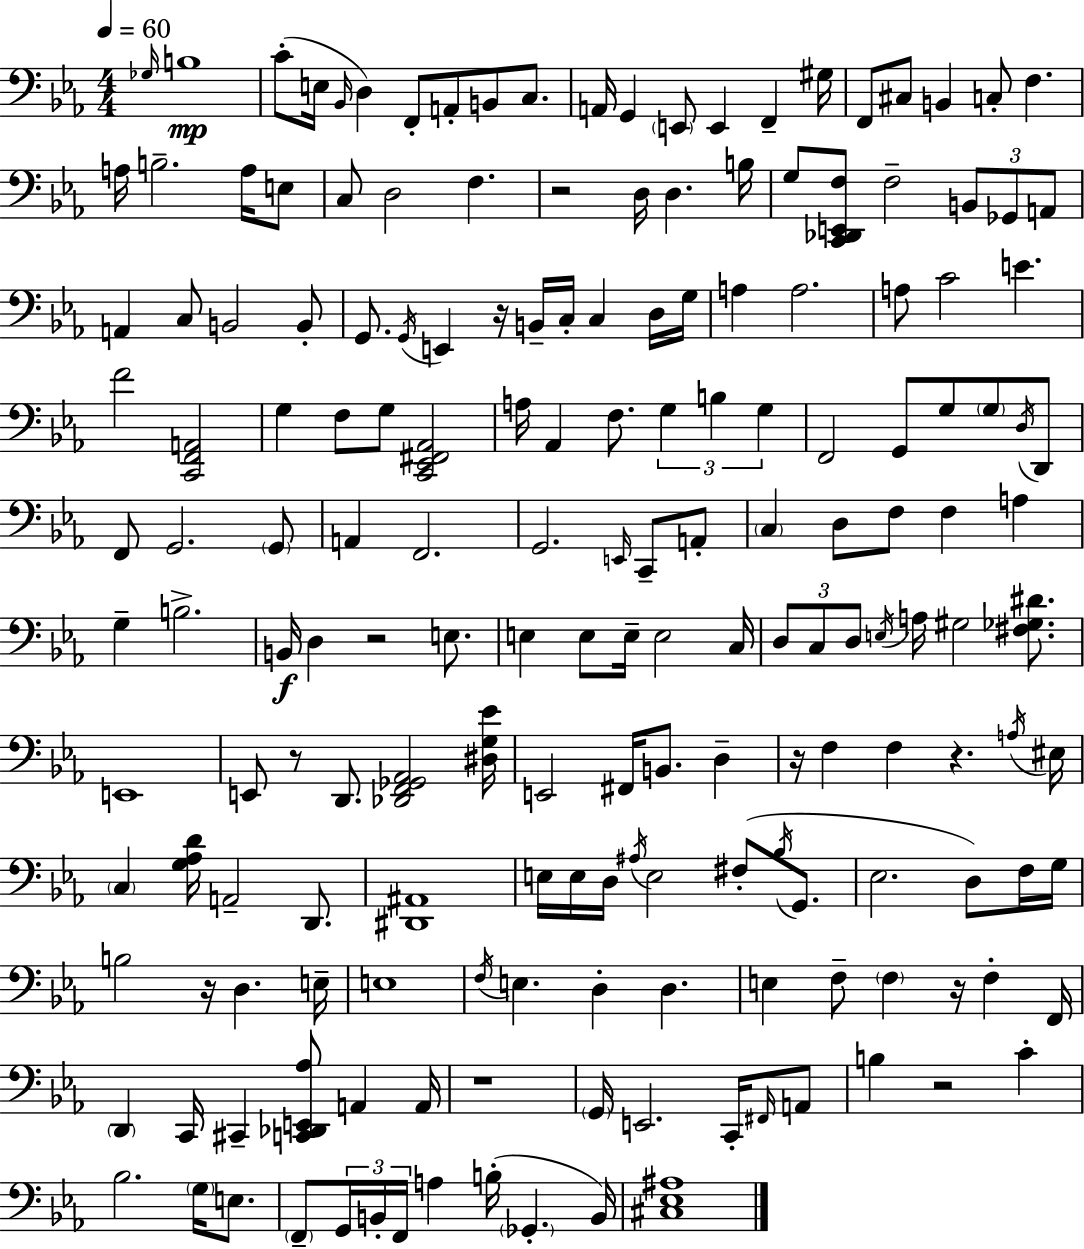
{
  \clef bass
  \numericTimeSignature
  \time 4/4
  \key c \minor
  \tempo 4 = 60
  \grace { ges16 }\mp b1 | c'8-.( e16 \grace { bes,16 }) d4 f,8-. a,8-. b,8 c8. | a,16 g,4 \parenthesize e,8 e,4 f,4-- gis16 | f,8 cis8 b,4 c8-. f4. | \break a16 b2.-- a16 e8 | c8 d2 f4. | r2 d16 d4. b16 | g8 <c, des, e, f>8 f2-- \tuplet 3/2 { b,8 ges,8 a,8 } | \break a,4 c8 b,2 b,8-. | g,8. \acciaccatura { g,16 } e,4 r16 b,16-- c16-. c4 d16 g16 | a4 a2. | a8 c'2 e'4. | \break f'2 <c, f, a,>2 | g4 f8 g8 <c, ees, fis, aes,>2 | a16 aes,4 f8. \tuplet 3/2 { g4 b4 g4 } | f,2 g,8 g8 \parenthesize g8 \acciaccatura { d16 } d,8 | \break f,8 g,2. \parenthesize g,8 | a,4 f,2. | g,2. \grace { e,16 } c,8-- a,8-. | \parenthesize c4 d8 f8 f4 a4 | \break g4-- b2.-> | b,16\f d4 r2 e8. | e4 e8 e16-- e2 c16 | \tuplet 3/2 { d8 c8 d8 } \acciaccatura { e16 } a16 gis2 <fis ges dis'>8. | \break e,1 | e,8 r8 d,8. <des, f, ges, aes,>2 <dis g ees'>16 | e,2 fis,16 b,8. d4-- | r16 f4 f4 r4. \acciaccatura { a16 } eis16 | \break \parenthesize c4 <g aes d'>16 a,2-- d,8. | <dis, ais,>1 | e16 e16 d16 \acciaccatura { ais16 } e2 fis8-.( \acciaccatura { bes16 } g,8. | ees2. d8) f16 g16 | \break b2 r16 d4. e16-- | e1 | \acciaccatura { f16 } e4. d4-. d4. | e4 f8-- \parenthesize f4 r16 f4-. f,16 | \break \parenthesize d,4 c,16 cis,4-- <c, des, e, aes>8 a,4 a,16 | r1 | \parenthesize g,16 e,2. c,16-. \grace { fis,16 } a,8 | b4 r2 c'4-. | \break bes2. \parenthesize g16 e8. | \parenthesize f,8-- \tuplet 3/2 { g,16 b,16-. f,16 } a4 b16-.( \parenthesize ges,4.-. b,16) | <cis ees ais>1 | \bar "|."
}